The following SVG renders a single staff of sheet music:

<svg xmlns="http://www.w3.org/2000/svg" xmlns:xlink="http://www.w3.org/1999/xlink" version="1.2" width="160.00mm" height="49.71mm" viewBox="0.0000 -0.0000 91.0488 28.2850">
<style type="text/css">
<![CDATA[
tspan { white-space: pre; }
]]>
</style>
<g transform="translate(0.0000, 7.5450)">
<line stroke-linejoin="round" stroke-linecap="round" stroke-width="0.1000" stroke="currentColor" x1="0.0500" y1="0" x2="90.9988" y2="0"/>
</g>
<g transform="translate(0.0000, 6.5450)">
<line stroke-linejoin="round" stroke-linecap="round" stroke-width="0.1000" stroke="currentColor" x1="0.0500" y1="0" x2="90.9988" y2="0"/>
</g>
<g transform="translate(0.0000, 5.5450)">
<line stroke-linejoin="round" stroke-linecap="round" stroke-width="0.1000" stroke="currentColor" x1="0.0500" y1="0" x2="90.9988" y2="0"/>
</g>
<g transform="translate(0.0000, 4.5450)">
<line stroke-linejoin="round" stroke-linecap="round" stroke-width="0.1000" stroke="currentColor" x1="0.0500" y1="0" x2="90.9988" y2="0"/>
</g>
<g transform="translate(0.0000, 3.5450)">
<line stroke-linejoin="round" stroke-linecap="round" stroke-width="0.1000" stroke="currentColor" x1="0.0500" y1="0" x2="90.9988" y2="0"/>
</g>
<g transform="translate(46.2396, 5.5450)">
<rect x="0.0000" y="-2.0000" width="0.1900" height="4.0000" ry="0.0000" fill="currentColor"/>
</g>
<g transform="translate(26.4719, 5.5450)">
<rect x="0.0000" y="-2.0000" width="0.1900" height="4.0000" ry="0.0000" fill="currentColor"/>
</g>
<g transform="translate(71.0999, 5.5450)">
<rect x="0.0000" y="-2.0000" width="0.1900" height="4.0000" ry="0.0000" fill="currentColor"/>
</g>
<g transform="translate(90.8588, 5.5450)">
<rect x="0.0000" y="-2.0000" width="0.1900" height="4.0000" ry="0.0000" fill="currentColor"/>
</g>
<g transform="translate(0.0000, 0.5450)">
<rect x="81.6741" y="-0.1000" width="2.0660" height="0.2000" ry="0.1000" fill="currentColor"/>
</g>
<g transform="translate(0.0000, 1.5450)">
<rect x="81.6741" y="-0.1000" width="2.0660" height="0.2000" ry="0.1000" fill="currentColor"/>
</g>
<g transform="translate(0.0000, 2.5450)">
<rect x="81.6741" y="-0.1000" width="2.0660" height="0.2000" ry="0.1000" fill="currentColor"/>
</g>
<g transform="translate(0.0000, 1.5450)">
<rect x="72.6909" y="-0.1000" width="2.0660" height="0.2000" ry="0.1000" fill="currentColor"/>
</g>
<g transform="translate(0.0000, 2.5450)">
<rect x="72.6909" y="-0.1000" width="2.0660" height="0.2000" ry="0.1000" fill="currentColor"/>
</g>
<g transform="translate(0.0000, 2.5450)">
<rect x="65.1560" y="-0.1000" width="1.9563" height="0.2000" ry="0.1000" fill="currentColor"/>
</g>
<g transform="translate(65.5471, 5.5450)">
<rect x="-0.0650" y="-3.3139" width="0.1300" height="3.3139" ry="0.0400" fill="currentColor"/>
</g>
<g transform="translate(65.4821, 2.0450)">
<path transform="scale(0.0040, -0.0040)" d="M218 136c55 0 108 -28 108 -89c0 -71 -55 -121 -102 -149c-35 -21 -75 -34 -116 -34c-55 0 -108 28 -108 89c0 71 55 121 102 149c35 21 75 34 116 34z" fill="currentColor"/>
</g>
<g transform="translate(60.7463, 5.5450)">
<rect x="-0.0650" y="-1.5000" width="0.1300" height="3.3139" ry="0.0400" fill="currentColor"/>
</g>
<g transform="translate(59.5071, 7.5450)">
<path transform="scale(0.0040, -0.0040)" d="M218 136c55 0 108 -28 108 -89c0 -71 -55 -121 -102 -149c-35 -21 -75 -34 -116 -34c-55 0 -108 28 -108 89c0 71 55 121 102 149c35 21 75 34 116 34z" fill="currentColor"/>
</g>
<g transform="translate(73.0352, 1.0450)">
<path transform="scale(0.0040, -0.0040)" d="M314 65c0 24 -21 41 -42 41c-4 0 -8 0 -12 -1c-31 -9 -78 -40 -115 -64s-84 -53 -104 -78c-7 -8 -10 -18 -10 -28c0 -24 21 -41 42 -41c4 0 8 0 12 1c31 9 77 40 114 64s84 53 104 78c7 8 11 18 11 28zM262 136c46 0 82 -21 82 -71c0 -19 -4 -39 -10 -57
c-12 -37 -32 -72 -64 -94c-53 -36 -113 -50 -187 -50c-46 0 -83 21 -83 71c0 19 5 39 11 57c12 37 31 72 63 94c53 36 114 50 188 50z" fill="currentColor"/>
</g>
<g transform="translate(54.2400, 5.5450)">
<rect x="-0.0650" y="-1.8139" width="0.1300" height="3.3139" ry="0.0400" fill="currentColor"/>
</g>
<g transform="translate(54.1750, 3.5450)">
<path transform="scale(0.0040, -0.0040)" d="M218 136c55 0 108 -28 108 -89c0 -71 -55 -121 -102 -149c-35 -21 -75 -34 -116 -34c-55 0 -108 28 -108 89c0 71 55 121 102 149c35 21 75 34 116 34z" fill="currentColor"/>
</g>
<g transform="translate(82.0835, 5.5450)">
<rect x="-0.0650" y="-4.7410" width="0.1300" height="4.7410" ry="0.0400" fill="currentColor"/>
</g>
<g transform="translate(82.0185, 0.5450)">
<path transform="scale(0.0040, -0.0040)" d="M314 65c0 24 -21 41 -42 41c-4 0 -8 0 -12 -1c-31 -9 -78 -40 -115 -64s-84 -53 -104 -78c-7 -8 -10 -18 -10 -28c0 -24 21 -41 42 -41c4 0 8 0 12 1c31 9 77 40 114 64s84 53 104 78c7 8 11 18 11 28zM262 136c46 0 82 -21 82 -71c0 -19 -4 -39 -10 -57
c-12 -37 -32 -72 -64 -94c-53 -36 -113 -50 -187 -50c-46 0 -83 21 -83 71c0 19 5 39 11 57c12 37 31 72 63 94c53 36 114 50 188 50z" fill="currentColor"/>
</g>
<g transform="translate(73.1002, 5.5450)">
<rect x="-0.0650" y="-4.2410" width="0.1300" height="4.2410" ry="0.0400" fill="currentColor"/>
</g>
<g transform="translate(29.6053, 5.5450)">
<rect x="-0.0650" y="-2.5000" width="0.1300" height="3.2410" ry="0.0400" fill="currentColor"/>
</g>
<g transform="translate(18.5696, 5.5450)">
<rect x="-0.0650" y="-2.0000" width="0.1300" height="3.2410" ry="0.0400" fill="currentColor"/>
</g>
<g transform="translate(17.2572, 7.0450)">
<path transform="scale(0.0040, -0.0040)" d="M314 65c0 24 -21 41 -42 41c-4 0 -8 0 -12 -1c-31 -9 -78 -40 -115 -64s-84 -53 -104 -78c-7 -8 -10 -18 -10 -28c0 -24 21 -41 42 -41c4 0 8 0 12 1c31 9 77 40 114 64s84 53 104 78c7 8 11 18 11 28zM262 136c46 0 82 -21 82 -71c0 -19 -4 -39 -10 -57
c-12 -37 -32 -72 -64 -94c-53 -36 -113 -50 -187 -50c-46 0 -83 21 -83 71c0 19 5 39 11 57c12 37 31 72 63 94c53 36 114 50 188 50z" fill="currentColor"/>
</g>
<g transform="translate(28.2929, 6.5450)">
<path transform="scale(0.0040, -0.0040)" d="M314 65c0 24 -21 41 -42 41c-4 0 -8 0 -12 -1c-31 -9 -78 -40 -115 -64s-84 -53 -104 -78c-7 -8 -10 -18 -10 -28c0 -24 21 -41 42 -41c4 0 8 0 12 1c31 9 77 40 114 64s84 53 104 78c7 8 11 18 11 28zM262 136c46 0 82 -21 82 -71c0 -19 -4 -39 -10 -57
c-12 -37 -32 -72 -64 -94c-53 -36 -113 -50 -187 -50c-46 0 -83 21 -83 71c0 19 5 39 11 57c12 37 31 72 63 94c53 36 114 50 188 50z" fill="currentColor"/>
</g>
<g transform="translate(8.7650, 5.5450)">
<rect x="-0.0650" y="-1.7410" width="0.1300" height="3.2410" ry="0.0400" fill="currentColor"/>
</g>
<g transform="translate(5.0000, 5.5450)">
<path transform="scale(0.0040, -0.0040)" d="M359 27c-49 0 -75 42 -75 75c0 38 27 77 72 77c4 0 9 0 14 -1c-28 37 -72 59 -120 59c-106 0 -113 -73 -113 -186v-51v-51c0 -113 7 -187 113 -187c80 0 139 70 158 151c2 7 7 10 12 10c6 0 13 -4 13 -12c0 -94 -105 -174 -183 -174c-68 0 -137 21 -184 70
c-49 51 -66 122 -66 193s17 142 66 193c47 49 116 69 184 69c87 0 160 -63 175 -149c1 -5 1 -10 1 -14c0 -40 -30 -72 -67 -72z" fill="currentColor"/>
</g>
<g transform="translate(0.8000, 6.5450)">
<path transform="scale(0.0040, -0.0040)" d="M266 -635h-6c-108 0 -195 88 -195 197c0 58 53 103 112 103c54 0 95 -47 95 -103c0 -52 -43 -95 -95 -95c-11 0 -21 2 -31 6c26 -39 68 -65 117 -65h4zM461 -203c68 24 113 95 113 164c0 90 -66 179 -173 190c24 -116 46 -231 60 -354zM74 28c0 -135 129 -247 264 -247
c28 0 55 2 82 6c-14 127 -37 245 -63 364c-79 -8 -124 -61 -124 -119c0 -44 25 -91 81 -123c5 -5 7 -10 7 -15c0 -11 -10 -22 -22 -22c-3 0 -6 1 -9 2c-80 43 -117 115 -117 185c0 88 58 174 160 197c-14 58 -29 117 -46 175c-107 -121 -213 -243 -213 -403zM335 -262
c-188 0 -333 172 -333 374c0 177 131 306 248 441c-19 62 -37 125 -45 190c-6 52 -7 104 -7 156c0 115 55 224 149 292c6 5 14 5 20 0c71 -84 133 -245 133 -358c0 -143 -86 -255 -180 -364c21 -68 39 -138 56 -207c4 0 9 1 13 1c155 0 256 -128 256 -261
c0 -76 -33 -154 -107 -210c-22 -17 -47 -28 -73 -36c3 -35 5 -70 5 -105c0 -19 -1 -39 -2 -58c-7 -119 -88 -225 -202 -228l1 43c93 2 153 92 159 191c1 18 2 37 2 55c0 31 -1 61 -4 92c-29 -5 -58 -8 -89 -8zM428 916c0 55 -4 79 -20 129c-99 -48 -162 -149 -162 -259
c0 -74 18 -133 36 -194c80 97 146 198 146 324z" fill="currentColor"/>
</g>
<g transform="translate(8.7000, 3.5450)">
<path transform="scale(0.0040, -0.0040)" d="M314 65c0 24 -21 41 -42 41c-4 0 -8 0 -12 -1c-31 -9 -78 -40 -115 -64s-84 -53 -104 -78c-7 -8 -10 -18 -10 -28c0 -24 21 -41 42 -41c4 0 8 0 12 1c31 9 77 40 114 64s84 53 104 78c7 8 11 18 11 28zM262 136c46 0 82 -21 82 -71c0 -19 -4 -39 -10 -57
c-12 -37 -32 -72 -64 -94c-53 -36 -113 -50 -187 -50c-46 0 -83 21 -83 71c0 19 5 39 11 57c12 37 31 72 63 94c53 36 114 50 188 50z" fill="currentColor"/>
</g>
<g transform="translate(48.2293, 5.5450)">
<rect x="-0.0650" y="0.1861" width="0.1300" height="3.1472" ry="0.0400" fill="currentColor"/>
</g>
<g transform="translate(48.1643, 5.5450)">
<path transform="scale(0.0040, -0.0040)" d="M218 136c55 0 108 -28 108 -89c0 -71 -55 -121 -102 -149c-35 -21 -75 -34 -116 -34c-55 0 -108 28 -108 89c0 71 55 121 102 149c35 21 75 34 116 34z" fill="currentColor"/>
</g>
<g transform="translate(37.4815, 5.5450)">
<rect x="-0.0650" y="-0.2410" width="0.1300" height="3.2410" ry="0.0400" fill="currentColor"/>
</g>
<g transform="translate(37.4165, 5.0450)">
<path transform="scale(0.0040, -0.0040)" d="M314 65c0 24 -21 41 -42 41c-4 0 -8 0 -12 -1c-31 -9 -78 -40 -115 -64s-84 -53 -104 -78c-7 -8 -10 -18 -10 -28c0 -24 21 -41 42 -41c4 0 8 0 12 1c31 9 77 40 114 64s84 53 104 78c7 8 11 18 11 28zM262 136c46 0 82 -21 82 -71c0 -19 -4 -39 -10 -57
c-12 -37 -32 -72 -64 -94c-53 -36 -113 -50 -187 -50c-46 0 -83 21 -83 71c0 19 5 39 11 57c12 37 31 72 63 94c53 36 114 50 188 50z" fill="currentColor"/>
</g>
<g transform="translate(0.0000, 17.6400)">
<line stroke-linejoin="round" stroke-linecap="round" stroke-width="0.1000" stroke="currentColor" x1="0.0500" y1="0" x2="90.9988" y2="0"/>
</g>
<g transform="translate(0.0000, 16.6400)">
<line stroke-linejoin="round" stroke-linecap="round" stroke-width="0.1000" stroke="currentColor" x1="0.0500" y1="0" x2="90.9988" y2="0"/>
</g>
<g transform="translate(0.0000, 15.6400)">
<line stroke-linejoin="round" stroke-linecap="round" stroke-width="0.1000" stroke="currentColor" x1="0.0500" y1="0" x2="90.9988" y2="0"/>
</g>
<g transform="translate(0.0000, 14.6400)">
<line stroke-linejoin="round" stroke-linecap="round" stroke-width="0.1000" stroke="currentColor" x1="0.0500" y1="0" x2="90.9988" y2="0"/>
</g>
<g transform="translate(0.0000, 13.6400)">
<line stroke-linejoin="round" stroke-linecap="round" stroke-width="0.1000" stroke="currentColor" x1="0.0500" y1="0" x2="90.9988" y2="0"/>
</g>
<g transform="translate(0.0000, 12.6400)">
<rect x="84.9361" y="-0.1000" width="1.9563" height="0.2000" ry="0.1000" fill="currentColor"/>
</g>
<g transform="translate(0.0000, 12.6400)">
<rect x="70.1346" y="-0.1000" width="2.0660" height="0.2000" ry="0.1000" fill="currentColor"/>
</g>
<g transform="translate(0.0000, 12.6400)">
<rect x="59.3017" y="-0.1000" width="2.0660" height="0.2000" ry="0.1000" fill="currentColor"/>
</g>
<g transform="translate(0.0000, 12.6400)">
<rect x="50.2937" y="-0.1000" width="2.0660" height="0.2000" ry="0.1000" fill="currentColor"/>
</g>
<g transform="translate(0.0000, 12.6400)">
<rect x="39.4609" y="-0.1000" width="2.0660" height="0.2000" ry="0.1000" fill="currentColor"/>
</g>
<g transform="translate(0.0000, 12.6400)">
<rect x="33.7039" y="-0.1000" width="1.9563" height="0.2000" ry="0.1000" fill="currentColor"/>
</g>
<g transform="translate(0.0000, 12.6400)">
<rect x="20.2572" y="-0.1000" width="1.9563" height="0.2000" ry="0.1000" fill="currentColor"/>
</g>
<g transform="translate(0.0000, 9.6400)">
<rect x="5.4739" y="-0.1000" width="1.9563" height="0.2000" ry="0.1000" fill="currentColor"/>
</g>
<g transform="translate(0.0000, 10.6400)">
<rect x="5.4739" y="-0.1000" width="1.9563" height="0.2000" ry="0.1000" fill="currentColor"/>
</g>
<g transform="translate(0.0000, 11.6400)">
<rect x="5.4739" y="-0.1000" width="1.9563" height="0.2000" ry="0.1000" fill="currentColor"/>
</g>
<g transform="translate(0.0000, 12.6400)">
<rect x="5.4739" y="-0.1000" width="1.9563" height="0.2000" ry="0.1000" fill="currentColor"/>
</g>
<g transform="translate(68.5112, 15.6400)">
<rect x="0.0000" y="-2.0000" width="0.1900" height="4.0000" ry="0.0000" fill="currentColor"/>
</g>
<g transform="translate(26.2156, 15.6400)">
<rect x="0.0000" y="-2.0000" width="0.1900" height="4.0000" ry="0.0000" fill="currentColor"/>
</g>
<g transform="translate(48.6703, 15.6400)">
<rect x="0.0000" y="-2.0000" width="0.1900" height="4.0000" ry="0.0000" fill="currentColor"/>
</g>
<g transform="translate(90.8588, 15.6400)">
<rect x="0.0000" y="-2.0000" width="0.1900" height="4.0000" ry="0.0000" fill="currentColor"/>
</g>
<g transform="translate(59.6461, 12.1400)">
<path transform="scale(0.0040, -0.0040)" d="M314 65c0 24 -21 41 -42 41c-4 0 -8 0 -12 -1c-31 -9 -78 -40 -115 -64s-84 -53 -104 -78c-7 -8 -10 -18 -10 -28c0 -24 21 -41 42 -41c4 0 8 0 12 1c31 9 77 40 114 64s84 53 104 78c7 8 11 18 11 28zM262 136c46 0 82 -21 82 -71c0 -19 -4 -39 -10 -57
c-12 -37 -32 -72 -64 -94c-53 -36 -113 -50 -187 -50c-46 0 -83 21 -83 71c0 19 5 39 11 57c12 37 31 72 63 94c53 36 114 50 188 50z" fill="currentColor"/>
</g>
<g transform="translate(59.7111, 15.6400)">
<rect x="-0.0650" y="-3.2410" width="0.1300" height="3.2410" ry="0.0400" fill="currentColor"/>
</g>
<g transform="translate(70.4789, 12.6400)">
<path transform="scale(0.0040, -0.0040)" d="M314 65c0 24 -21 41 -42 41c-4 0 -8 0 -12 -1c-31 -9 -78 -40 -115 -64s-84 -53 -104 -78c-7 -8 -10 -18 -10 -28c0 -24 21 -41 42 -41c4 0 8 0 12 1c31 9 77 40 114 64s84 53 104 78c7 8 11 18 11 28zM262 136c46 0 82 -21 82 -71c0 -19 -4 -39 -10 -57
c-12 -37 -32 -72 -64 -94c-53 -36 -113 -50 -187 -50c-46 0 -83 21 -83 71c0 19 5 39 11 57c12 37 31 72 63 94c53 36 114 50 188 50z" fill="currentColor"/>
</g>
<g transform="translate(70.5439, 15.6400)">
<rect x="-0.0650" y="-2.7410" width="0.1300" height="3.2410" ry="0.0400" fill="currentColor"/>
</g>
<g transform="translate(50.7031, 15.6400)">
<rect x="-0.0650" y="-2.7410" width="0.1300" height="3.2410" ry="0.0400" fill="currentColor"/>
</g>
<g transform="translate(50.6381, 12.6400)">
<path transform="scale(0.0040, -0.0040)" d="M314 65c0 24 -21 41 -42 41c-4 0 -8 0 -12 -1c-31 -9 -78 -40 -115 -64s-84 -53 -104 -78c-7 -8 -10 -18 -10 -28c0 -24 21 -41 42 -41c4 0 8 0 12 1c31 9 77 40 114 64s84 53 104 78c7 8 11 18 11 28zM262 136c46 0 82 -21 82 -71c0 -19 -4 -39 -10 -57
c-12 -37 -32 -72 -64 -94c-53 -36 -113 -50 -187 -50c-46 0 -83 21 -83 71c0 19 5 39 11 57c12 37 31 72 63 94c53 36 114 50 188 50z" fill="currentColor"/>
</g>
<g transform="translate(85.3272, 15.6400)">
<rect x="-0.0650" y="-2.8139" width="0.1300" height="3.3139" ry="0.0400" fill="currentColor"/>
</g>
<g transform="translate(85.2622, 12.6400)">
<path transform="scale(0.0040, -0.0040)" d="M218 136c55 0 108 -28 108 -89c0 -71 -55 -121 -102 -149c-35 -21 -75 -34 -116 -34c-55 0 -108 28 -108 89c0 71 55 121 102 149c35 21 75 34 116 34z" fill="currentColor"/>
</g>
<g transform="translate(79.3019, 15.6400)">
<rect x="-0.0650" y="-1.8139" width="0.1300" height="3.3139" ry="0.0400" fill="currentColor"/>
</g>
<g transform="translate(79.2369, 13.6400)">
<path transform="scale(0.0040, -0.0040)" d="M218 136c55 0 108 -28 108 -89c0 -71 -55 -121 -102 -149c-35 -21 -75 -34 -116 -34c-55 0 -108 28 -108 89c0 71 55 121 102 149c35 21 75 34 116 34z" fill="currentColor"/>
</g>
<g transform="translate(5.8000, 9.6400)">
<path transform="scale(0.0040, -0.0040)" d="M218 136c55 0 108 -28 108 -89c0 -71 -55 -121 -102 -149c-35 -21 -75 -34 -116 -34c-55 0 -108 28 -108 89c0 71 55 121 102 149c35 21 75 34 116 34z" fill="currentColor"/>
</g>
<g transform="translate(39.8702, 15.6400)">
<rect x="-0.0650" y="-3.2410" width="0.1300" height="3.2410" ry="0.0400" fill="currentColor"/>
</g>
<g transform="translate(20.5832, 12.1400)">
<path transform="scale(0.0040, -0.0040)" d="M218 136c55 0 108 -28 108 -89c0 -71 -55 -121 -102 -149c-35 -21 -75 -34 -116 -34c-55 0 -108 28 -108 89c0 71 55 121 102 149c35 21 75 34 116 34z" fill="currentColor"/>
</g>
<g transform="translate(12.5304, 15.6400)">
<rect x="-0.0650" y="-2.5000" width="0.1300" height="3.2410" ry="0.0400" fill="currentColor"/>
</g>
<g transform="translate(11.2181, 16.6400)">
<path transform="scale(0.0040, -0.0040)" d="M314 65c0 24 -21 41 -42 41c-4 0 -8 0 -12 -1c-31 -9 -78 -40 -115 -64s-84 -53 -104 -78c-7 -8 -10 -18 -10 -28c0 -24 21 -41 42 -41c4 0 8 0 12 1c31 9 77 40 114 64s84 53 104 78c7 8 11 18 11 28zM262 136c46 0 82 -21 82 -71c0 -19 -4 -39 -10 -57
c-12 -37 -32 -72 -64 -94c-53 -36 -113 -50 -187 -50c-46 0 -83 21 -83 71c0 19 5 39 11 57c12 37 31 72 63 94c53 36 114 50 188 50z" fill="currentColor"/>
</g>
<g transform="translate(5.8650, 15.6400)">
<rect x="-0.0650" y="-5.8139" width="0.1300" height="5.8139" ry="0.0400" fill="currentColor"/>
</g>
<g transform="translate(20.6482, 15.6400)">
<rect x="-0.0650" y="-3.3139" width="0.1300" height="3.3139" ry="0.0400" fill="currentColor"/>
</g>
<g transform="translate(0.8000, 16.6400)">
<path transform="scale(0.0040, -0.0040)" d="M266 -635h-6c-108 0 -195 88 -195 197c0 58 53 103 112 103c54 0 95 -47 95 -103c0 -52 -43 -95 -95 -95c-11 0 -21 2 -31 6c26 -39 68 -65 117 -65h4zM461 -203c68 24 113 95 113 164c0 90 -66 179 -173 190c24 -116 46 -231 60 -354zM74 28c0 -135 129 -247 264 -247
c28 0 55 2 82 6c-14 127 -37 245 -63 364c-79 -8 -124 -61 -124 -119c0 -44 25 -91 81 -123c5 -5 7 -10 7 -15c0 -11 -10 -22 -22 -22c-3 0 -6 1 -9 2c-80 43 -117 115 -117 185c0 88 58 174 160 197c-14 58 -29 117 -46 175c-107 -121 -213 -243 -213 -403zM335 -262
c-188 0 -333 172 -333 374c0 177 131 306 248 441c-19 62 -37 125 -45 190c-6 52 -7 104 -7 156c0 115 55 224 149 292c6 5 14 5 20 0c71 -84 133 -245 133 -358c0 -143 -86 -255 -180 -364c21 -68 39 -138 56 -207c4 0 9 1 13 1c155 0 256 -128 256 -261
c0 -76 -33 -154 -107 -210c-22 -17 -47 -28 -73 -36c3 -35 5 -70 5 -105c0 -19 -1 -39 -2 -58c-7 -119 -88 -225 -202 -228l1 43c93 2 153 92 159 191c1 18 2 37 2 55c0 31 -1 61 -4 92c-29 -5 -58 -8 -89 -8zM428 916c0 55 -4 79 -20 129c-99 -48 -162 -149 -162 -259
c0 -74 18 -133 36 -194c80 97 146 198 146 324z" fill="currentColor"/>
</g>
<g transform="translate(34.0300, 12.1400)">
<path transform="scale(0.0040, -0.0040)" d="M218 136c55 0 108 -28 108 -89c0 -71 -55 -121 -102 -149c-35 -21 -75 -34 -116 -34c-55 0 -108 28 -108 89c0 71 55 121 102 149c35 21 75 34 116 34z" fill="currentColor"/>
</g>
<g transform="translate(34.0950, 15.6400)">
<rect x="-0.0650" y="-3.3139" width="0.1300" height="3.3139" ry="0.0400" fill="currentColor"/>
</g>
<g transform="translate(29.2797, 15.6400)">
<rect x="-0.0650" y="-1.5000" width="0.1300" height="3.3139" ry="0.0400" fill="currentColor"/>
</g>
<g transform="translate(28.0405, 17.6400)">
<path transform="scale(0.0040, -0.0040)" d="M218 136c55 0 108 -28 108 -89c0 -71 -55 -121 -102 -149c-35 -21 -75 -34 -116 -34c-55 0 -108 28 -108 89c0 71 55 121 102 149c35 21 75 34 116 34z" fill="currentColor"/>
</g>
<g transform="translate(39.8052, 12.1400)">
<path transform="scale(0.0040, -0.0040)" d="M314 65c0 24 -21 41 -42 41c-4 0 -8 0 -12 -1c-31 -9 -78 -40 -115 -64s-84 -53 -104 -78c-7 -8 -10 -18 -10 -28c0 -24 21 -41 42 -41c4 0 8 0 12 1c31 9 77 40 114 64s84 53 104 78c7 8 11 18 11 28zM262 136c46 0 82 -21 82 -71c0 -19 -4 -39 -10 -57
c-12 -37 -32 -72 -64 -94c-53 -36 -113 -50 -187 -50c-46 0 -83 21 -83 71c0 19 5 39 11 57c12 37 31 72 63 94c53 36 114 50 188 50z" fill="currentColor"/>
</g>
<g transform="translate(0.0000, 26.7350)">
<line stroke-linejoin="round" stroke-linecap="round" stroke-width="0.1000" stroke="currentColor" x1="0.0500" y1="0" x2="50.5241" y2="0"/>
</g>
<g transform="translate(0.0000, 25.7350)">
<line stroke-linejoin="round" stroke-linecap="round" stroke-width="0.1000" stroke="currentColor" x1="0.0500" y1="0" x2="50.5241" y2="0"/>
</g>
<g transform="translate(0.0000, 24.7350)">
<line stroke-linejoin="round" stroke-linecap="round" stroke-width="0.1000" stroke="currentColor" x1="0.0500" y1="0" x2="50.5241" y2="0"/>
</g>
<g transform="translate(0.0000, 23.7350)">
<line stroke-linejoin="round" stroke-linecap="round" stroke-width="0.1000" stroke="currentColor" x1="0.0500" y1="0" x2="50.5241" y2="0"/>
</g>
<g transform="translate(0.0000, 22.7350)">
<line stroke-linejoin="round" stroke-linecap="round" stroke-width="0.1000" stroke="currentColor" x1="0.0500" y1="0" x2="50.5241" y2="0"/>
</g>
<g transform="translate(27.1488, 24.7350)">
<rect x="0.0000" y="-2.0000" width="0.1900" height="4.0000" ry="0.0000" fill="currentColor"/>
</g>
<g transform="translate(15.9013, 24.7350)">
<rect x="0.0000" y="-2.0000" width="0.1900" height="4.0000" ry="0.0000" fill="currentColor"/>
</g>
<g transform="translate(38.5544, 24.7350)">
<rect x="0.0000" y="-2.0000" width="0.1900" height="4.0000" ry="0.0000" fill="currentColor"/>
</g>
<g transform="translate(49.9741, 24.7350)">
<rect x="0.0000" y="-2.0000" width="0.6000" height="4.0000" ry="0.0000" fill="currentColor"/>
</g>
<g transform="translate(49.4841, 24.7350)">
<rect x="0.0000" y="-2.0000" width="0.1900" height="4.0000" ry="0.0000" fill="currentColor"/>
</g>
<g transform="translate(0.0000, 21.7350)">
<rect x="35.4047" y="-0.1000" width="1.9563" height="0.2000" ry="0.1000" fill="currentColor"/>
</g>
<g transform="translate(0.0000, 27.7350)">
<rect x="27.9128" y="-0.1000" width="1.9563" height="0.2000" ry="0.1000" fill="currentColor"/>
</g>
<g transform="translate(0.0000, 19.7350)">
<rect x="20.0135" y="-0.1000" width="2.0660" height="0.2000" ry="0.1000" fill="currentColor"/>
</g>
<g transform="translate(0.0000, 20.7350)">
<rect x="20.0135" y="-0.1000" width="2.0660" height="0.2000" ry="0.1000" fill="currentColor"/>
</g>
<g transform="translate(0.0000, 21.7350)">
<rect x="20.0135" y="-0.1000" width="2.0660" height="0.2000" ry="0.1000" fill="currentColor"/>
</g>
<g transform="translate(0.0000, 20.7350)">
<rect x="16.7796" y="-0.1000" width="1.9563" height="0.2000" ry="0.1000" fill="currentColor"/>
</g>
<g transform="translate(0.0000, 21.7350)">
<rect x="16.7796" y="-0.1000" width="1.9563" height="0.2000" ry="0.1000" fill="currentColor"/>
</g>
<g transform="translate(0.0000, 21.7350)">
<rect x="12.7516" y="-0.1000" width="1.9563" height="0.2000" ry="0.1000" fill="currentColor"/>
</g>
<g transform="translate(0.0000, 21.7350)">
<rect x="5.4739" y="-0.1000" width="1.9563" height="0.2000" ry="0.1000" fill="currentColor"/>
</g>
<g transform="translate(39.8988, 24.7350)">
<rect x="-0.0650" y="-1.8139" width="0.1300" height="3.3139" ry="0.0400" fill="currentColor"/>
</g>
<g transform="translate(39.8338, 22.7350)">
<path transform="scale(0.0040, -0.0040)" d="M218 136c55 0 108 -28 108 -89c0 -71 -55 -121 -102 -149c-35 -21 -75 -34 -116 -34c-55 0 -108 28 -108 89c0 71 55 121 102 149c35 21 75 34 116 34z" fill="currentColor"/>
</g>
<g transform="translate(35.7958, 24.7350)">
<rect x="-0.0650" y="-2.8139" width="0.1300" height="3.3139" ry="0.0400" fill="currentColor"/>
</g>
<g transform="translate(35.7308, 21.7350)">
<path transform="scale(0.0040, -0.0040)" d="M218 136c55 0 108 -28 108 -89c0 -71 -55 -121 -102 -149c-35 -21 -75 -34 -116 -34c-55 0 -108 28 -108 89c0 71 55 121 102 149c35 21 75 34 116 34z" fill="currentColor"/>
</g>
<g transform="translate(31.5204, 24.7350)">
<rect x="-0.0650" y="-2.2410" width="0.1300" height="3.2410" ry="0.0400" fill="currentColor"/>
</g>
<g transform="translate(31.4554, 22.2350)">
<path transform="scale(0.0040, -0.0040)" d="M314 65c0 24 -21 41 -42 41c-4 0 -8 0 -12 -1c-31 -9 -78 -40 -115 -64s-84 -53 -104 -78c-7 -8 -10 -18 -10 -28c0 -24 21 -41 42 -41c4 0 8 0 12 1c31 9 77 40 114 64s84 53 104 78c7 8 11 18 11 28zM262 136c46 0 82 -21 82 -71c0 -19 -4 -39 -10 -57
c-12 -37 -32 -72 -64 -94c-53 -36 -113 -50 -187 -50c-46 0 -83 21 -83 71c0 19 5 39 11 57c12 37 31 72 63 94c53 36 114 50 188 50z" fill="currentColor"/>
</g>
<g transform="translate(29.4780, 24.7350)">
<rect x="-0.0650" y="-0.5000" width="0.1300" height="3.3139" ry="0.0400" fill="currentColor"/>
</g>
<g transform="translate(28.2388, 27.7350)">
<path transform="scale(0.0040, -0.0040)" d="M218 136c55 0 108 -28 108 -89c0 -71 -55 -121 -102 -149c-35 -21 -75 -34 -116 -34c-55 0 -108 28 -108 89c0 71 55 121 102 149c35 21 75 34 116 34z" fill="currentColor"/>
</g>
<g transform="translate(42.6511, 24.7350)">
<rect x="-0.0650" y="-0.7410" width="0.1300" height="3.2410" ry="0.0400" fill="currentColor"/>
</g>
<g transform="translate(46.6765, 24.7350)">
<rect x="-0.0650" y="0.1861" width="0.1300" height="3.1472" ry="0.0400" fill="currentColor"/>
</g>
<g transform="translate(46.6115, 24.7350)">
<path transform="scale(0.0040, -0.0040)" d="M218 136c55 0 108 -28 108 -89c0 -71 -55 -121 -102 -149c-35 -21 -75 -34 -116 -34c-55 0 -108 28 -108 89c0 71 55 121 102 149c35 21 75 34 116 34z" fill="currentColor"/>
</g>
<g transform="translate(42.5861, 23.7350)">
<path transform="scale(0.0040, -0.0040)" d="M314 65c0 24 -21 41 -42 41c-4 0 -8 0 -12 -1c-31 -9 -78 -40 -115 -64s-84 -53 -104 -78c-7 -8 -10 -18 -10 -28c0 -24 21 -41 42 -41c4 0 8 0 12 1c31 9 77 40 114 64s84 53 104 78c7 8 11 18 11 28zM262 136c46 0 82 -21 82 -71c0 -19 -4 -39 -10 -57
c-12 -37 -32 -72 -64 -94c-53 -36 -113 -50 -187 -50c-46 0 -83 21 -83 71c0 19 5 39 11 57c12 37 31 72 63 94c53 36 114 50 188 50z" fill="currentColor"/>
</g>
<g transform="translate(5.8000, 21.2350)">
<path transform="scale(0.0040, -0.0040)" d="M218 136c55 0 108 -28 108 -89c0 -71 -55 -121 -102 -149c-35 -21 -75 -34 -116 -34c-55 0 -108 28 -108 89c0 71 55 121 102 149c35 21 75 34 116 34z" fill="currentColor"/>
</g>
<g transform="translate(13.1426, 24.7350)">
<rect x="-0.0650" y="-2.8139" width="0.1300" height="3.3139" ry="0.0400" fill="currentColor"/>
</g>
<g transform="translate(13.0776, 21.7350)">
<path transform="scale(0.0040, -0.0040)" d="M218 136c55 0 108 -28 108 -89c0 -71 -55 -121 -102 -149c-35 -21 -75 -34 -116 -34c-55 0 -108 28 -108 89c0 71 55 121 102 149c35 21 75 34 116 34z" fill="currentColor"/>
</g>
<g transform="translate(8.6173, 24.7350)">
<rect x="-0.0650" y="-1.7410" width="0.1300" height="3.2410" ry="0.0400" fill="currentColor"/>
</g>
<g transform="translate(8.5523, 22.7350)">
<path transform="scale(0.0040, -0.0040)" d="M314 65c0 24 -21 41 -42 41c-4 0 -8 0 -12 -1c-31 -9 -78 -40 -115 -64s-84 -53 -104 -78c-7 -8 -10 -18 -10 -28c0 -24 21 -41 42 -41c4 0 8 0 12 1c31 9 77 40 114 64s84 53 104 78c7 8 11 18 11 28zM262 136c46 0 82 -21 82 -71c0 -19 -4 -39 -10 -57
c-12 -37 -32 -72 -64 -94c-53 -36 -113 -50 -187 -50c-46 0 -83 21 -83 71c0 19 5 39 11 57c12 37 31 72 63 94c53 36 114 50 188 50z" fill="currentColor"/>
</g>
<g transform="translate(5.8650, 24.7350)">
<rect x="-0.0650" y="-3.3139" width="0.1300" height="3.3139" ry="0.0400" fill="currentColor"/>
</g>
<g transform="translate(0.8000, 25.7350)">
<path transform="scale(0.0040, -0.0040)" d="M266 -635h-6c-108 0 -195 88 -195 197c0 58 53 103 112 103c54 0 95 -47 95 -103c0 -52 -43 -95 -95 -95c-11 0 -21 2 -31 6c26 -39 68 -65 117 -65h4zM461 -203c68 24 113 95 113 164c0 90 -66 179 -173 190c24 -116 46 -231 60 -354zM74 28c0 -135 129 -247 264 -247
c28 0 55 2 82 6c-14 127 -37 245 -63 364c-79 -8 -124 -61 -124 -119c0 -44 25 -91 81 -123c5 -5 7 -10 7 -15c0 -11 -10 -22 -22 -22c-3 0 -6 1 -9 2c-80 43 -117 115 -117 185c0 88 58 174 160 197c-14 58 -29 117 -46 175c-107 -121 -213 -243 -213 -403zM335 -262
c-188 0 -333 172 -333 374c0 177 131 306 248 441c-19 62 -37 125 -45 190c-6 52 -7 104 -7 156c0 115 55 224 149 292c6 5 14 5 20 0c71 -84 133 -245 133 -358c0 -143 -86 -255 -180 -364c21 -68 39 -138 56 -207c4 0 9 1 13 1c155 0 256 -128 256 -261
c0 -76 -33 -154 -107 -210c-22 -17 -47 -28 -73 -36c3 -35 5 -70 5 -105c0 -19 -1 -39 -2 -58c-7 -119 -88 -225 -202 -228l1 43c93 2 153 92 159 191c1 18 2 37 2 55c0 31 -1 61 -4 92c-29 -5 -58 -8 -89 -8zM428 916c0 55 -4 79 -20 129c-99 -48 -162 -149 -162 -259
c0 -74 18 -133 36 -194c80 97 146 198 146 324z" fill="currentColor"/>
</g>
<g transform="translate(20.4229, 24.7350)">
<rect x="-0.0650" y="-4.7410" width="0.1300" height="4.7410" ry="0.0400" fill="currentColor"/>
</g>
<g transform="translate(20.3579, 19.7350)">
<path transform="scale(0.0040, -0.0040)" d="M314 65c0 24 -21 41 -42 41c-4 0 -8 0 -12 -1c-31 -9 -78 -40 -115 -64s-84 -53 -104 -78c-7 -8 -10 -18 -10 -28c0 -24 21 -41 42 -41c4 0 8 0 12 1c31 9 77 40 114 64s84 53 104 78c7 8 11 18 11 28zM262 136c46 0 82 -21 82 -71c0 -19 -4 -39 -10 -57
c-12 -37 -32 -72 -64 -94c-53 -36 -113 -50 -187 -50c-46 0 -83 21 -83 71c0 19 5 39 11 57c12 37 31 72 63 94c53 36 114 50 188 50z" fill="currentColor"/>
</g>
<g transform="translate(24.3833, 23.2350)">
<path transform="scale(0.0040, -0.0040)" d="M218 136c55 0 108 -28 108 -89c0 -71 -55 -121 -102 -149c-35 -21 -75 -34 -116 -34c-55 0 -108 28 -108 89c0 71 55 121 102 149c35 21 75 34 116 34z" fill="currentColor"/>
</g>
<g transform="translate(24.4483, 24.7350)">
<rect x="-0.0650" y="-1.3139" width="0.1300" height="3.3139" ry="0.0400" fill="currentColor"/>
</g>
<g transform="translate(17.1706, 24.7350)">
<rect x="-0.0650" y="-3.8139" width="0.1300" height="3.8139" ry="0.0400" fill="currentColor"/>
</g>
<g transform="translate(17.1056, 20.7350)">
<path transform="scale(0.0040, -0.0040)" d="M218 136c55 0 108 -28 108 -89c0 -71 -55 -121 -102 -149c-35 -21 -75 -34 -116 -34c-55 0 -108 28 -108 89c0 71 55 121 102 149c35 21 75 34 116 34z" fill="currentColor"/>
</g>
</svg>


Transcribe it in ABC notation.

X:1
T:
M:C
L:1/8
K:C
f4 F4 | G4 c4 | B2 f2 E2 b2 | d'4 e'4 |
g'2 G4 b2 | E2 b2 b4 | a4 b4 | a4 f2 a2 |
b2 f4 a2 | c'2 e'4 e2 | C2 g4 a2 | f2 d4 B2 |]